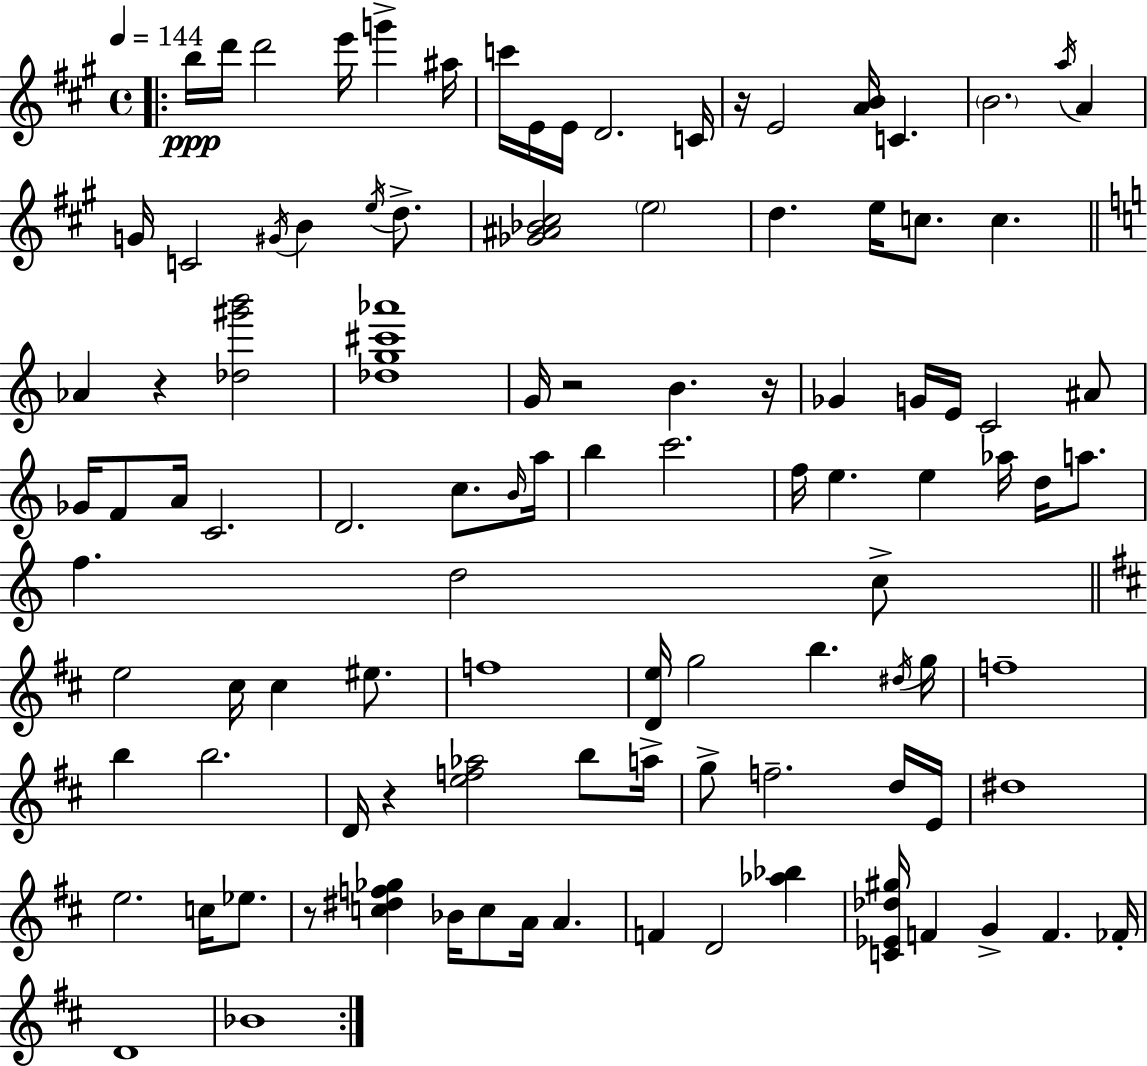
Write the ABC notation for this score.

X:1
T:
M:C
L:1/8
Q:1/4=144
K:A
|: !ppp!b/2 d'/2 d'4 e'/2 !accent!=g'2 ^a/2 | =c'/2 E/2 E/2 D6 =C/2 | z/2 E4 [AB]/2 =C3 | B6 {/a/2} A2 |
=G/2 =C4 {/^G/2} B2 {/e/2} !accent!d3/2 | [_G^A_Bc]4 e4 | d3 e/2 =c3/2 =c3 ||
K:C
_A2 z2 [_d^g'b']4 | [_dg^c'_a']8 | G/2 z4 B3 z/2 | _G2 =G/2 E/2 C4 ^A |
_G/2 F A/2 C6 | D6 c3/2 {B/2} a/2 | b2 c'6 | f/2 e3 e2 _a/2 d/2 =a3/2 |
f3 d4 !accent!c ||
K:Bm
e4 c/2 c2 ^e3/2 | =f8 | [De]/2 g4 b3 {/^d/2} g/2 | !tenuto!=f8 |
b2 b6 | D/2 z2 [e=f_a]4 b !accent!=a/2 | !accent!g !tenuto!=f6 d/2 E/2 | ^d8 |
e6 =c/2 _e3/2 | z [=c^d=f_g]2 _B/2 =c A/2 A3 | =F2 D4 [_a_b]2 | [=C_E_d^g]/2 =F2 !accent!=G2 =F3 ._F/2 |
D8 | _B8 :|